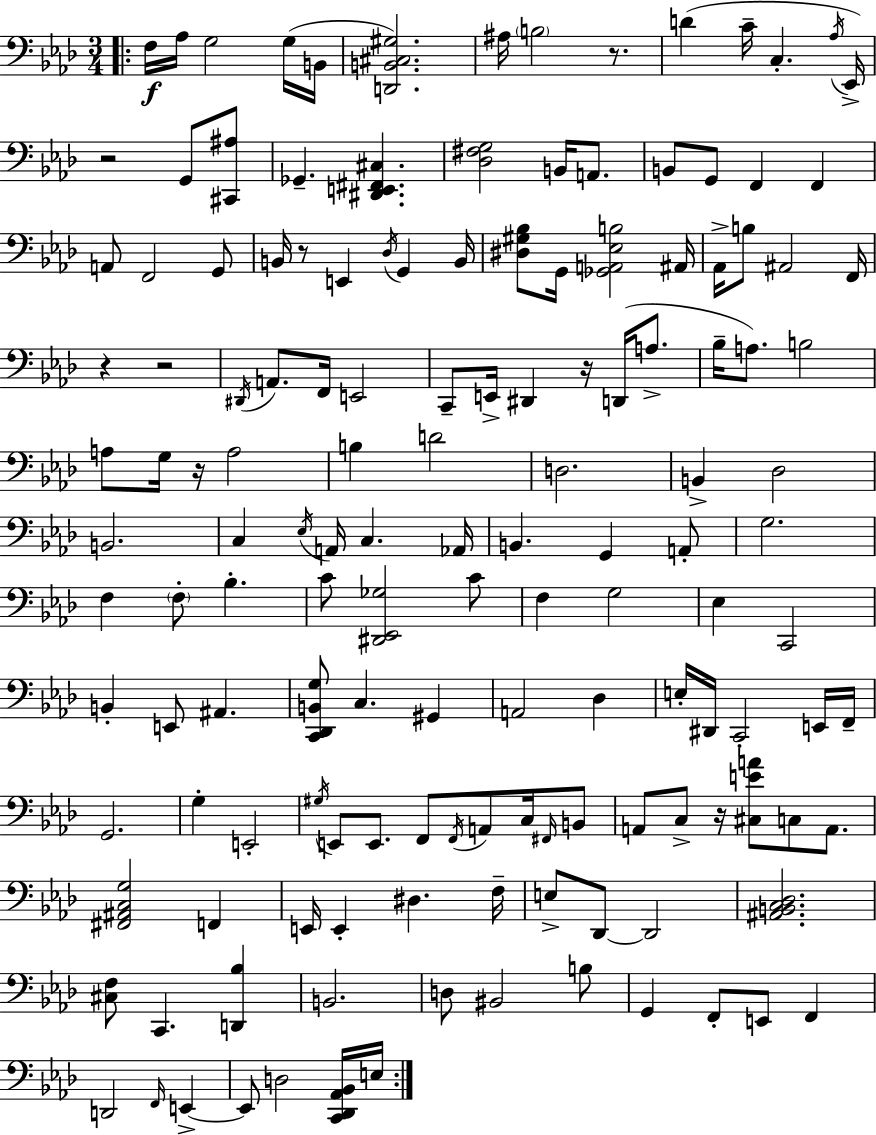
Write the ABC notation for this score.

X:1
T:
M:3/4
L:1/8
K:Ab clef=bass
|: !f!F,/2 A,/2 G,4 (G,/2 =B,,/2 | [=D,,=B,,^C,^G,]6) | ^A,/2 =B,4 z3/2 | (=D2 !tenuto!C/2 .C,3 {/A,/2} !accent!E,,/2) |
z4 G,, [^C,,^A,] | !tenuto!_G,,3 [^D,,=E,,^F,,^C,]3 | [D,^F,G,]4 =B,,/2 =A,,3/2 | =B,, G,, F,,2 F,,2 |
=A,, F,,4 G,, | =B,,/2 z =E,,2 {/D,/2} G,,2 =B,,/2 | [^D,^G,B,] =G,,/2 [_G,,=A,,E,=B,]4 ^A,,/2 | !accent!A,,/2 =B, ^A,,4 F,,/2 |
z2 z4 | {/^D,,/2} =A,,3/2 F,,/2 =E,,4 | !tenuto!C,, !accent!=E,,/2 ^D,,2 z/2 (=D,,/2 !accent!=A,3/2 | !tenuto!B,/2 =A,3/2) =B,4 |
=A, G,/2 z/2 =A,4 | =B,2 =D4 | =D,6 | !accent!=B,,2 D,4 |
=B,,6 | C,2 {/E,/2} =A,,/2 C,3 _A,,/2 | =B,,3 G,,2 .=A,, | G,6 |
F,2 .F, .B,3 | C [^D,,E,,_G,]4 C | F,2 G,4 | E,2 C,,4 |
.=B,,2 =E,, ^A,,3 | [C,,D,,=B,,G,] C,3 ^G,,2 | =A,,4 D,2 | .=E,/2 ^D,,/2 .C,,4 =E,,/2 !tenuto!F,,/2 |
G,,6 | .G,2 .=E,,4 | {/^G,/2} =E,, =E,,3/2 F,, {/F,,/2} =A,, C,/2 {^F,,/2} =B,, | =A,, !accent!C, z/2 [^C,=E=A] =C, =A,,3/2 |
[^F,,^A,,C,G,]4 =F,,2 | =E,,/2 .=E,,2 ^D,3 !tenuto!F,/2 | !accent!=E, D,,- D,,4 | [^A,,=B,,C,D,]6 |
[^C,F,] =C,,3 [=D,,B,]2 | =B,,6 | =D, ^B,,4 =B, | G,,2 .F,, =E,, F,,2 |
=D,,4 {F,,/2} !accent!=E,,2- | =E,, =D,4 [C,,_D,,A,,B,,]/2 =E,/2 :|